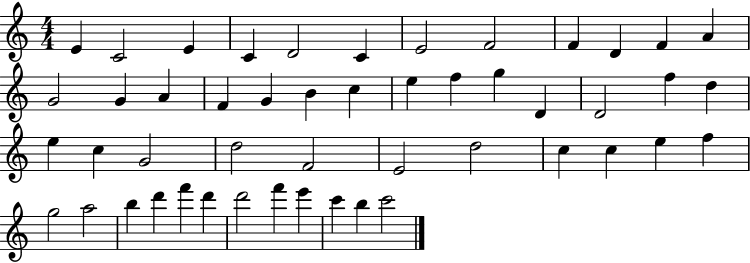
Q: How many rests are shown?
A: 0